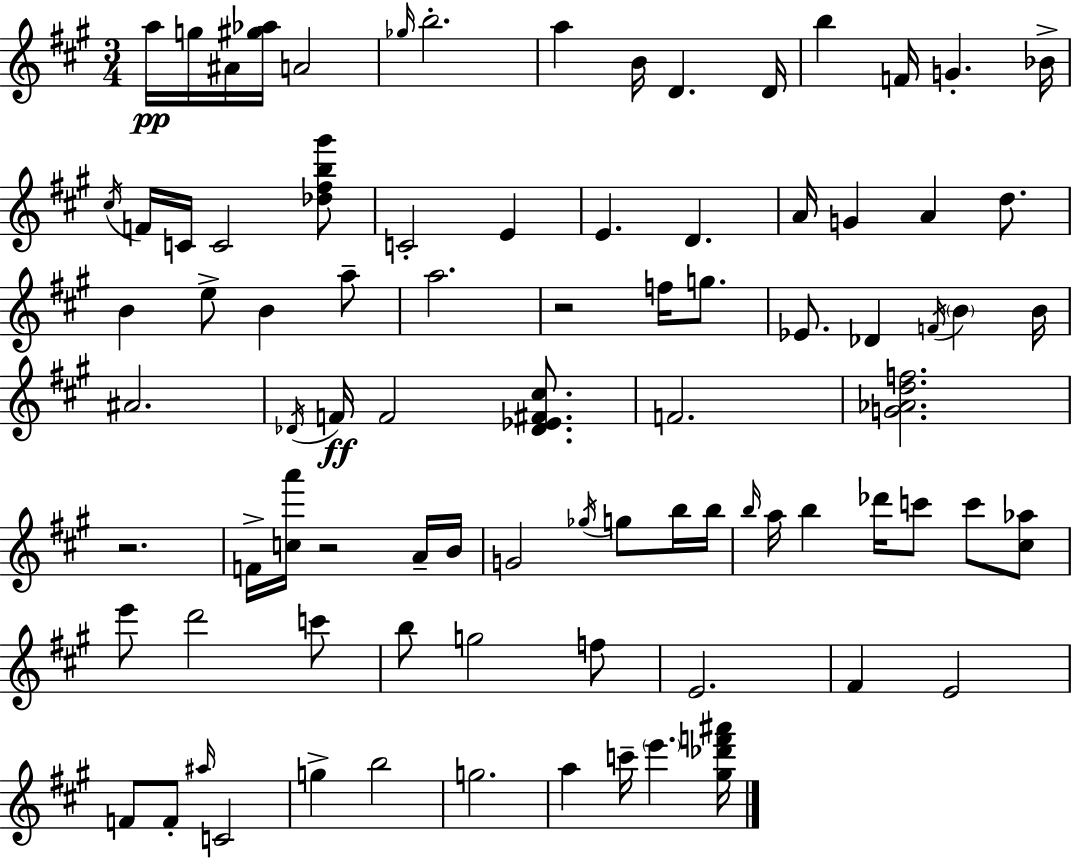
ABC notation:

X:1
T:
M:3/4
L:1/8
K:A
!pp!a/2 =g/2 ^A/2 [^g_a]/2 =A4 | {_g/2} .b6 | a2 B/2 D3 D/2 | b2 =F/2 .=G3 !accent!_B/2 |
{/c/2} =F/2 =C/2 =C4 [_d^fbg'] | .=C4 E2 | E3 D3 | A/2 =G2 A2 d3/2 |
B2 !accent!e B2 !tenuto!a | a6 | z4 =f/2 =g3/2 | _E3/2 _D2 {/=F/2} B2 B/2 |
^A6 | {/_D/2} !ff!=F/2 =F4 [_D_E^Fc]3/2 | =F6 | [=G_Ad=f]6 |
z6 | !accent!=F/2 [=ca']/2 z4 !tenuto!A/2 B/2 | =G4 {/_g/2} =g b/2 b/2 | {b/2} a/2 b2 _d'/2 =c' =c' [^c_a] |
e' d'4 =c' | b =g4 =f | E6 | F2 E4 |
=F .=F {^a/2} =C4 | !accent!=g2 b4 | =g6 | a2 !tenuto!=c'/2 e'3 [g_d'=f'^a']/2 |]